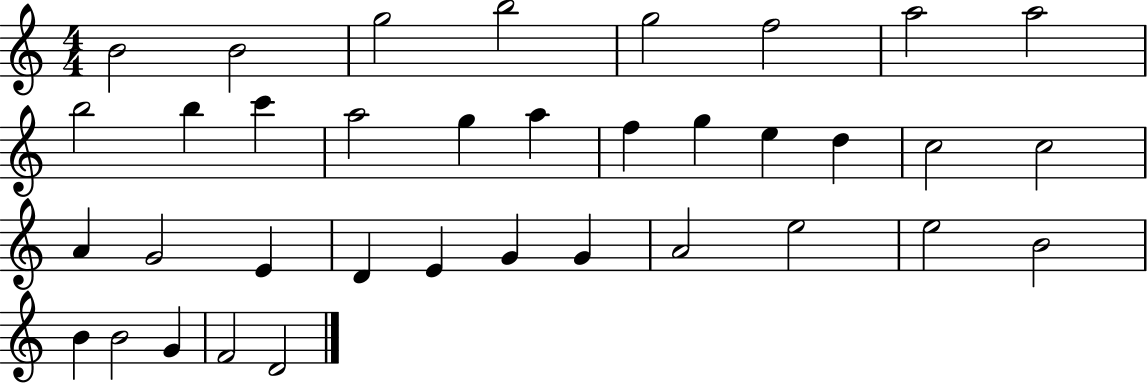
X:1
T:
M:4/4
L:1/8
K:C
B4 B4 | g4 b4 | g4 f4 | a4 a4 |
b4 b2 c'2 | a4 g2 a2 | f2 g2 e2 d2 | c4 c4 |
A2 G4 E2 | D2 E2 G2 G2 | A4 e4 | e4 B4 |
B2 B4 G2 | F4 D4 |]